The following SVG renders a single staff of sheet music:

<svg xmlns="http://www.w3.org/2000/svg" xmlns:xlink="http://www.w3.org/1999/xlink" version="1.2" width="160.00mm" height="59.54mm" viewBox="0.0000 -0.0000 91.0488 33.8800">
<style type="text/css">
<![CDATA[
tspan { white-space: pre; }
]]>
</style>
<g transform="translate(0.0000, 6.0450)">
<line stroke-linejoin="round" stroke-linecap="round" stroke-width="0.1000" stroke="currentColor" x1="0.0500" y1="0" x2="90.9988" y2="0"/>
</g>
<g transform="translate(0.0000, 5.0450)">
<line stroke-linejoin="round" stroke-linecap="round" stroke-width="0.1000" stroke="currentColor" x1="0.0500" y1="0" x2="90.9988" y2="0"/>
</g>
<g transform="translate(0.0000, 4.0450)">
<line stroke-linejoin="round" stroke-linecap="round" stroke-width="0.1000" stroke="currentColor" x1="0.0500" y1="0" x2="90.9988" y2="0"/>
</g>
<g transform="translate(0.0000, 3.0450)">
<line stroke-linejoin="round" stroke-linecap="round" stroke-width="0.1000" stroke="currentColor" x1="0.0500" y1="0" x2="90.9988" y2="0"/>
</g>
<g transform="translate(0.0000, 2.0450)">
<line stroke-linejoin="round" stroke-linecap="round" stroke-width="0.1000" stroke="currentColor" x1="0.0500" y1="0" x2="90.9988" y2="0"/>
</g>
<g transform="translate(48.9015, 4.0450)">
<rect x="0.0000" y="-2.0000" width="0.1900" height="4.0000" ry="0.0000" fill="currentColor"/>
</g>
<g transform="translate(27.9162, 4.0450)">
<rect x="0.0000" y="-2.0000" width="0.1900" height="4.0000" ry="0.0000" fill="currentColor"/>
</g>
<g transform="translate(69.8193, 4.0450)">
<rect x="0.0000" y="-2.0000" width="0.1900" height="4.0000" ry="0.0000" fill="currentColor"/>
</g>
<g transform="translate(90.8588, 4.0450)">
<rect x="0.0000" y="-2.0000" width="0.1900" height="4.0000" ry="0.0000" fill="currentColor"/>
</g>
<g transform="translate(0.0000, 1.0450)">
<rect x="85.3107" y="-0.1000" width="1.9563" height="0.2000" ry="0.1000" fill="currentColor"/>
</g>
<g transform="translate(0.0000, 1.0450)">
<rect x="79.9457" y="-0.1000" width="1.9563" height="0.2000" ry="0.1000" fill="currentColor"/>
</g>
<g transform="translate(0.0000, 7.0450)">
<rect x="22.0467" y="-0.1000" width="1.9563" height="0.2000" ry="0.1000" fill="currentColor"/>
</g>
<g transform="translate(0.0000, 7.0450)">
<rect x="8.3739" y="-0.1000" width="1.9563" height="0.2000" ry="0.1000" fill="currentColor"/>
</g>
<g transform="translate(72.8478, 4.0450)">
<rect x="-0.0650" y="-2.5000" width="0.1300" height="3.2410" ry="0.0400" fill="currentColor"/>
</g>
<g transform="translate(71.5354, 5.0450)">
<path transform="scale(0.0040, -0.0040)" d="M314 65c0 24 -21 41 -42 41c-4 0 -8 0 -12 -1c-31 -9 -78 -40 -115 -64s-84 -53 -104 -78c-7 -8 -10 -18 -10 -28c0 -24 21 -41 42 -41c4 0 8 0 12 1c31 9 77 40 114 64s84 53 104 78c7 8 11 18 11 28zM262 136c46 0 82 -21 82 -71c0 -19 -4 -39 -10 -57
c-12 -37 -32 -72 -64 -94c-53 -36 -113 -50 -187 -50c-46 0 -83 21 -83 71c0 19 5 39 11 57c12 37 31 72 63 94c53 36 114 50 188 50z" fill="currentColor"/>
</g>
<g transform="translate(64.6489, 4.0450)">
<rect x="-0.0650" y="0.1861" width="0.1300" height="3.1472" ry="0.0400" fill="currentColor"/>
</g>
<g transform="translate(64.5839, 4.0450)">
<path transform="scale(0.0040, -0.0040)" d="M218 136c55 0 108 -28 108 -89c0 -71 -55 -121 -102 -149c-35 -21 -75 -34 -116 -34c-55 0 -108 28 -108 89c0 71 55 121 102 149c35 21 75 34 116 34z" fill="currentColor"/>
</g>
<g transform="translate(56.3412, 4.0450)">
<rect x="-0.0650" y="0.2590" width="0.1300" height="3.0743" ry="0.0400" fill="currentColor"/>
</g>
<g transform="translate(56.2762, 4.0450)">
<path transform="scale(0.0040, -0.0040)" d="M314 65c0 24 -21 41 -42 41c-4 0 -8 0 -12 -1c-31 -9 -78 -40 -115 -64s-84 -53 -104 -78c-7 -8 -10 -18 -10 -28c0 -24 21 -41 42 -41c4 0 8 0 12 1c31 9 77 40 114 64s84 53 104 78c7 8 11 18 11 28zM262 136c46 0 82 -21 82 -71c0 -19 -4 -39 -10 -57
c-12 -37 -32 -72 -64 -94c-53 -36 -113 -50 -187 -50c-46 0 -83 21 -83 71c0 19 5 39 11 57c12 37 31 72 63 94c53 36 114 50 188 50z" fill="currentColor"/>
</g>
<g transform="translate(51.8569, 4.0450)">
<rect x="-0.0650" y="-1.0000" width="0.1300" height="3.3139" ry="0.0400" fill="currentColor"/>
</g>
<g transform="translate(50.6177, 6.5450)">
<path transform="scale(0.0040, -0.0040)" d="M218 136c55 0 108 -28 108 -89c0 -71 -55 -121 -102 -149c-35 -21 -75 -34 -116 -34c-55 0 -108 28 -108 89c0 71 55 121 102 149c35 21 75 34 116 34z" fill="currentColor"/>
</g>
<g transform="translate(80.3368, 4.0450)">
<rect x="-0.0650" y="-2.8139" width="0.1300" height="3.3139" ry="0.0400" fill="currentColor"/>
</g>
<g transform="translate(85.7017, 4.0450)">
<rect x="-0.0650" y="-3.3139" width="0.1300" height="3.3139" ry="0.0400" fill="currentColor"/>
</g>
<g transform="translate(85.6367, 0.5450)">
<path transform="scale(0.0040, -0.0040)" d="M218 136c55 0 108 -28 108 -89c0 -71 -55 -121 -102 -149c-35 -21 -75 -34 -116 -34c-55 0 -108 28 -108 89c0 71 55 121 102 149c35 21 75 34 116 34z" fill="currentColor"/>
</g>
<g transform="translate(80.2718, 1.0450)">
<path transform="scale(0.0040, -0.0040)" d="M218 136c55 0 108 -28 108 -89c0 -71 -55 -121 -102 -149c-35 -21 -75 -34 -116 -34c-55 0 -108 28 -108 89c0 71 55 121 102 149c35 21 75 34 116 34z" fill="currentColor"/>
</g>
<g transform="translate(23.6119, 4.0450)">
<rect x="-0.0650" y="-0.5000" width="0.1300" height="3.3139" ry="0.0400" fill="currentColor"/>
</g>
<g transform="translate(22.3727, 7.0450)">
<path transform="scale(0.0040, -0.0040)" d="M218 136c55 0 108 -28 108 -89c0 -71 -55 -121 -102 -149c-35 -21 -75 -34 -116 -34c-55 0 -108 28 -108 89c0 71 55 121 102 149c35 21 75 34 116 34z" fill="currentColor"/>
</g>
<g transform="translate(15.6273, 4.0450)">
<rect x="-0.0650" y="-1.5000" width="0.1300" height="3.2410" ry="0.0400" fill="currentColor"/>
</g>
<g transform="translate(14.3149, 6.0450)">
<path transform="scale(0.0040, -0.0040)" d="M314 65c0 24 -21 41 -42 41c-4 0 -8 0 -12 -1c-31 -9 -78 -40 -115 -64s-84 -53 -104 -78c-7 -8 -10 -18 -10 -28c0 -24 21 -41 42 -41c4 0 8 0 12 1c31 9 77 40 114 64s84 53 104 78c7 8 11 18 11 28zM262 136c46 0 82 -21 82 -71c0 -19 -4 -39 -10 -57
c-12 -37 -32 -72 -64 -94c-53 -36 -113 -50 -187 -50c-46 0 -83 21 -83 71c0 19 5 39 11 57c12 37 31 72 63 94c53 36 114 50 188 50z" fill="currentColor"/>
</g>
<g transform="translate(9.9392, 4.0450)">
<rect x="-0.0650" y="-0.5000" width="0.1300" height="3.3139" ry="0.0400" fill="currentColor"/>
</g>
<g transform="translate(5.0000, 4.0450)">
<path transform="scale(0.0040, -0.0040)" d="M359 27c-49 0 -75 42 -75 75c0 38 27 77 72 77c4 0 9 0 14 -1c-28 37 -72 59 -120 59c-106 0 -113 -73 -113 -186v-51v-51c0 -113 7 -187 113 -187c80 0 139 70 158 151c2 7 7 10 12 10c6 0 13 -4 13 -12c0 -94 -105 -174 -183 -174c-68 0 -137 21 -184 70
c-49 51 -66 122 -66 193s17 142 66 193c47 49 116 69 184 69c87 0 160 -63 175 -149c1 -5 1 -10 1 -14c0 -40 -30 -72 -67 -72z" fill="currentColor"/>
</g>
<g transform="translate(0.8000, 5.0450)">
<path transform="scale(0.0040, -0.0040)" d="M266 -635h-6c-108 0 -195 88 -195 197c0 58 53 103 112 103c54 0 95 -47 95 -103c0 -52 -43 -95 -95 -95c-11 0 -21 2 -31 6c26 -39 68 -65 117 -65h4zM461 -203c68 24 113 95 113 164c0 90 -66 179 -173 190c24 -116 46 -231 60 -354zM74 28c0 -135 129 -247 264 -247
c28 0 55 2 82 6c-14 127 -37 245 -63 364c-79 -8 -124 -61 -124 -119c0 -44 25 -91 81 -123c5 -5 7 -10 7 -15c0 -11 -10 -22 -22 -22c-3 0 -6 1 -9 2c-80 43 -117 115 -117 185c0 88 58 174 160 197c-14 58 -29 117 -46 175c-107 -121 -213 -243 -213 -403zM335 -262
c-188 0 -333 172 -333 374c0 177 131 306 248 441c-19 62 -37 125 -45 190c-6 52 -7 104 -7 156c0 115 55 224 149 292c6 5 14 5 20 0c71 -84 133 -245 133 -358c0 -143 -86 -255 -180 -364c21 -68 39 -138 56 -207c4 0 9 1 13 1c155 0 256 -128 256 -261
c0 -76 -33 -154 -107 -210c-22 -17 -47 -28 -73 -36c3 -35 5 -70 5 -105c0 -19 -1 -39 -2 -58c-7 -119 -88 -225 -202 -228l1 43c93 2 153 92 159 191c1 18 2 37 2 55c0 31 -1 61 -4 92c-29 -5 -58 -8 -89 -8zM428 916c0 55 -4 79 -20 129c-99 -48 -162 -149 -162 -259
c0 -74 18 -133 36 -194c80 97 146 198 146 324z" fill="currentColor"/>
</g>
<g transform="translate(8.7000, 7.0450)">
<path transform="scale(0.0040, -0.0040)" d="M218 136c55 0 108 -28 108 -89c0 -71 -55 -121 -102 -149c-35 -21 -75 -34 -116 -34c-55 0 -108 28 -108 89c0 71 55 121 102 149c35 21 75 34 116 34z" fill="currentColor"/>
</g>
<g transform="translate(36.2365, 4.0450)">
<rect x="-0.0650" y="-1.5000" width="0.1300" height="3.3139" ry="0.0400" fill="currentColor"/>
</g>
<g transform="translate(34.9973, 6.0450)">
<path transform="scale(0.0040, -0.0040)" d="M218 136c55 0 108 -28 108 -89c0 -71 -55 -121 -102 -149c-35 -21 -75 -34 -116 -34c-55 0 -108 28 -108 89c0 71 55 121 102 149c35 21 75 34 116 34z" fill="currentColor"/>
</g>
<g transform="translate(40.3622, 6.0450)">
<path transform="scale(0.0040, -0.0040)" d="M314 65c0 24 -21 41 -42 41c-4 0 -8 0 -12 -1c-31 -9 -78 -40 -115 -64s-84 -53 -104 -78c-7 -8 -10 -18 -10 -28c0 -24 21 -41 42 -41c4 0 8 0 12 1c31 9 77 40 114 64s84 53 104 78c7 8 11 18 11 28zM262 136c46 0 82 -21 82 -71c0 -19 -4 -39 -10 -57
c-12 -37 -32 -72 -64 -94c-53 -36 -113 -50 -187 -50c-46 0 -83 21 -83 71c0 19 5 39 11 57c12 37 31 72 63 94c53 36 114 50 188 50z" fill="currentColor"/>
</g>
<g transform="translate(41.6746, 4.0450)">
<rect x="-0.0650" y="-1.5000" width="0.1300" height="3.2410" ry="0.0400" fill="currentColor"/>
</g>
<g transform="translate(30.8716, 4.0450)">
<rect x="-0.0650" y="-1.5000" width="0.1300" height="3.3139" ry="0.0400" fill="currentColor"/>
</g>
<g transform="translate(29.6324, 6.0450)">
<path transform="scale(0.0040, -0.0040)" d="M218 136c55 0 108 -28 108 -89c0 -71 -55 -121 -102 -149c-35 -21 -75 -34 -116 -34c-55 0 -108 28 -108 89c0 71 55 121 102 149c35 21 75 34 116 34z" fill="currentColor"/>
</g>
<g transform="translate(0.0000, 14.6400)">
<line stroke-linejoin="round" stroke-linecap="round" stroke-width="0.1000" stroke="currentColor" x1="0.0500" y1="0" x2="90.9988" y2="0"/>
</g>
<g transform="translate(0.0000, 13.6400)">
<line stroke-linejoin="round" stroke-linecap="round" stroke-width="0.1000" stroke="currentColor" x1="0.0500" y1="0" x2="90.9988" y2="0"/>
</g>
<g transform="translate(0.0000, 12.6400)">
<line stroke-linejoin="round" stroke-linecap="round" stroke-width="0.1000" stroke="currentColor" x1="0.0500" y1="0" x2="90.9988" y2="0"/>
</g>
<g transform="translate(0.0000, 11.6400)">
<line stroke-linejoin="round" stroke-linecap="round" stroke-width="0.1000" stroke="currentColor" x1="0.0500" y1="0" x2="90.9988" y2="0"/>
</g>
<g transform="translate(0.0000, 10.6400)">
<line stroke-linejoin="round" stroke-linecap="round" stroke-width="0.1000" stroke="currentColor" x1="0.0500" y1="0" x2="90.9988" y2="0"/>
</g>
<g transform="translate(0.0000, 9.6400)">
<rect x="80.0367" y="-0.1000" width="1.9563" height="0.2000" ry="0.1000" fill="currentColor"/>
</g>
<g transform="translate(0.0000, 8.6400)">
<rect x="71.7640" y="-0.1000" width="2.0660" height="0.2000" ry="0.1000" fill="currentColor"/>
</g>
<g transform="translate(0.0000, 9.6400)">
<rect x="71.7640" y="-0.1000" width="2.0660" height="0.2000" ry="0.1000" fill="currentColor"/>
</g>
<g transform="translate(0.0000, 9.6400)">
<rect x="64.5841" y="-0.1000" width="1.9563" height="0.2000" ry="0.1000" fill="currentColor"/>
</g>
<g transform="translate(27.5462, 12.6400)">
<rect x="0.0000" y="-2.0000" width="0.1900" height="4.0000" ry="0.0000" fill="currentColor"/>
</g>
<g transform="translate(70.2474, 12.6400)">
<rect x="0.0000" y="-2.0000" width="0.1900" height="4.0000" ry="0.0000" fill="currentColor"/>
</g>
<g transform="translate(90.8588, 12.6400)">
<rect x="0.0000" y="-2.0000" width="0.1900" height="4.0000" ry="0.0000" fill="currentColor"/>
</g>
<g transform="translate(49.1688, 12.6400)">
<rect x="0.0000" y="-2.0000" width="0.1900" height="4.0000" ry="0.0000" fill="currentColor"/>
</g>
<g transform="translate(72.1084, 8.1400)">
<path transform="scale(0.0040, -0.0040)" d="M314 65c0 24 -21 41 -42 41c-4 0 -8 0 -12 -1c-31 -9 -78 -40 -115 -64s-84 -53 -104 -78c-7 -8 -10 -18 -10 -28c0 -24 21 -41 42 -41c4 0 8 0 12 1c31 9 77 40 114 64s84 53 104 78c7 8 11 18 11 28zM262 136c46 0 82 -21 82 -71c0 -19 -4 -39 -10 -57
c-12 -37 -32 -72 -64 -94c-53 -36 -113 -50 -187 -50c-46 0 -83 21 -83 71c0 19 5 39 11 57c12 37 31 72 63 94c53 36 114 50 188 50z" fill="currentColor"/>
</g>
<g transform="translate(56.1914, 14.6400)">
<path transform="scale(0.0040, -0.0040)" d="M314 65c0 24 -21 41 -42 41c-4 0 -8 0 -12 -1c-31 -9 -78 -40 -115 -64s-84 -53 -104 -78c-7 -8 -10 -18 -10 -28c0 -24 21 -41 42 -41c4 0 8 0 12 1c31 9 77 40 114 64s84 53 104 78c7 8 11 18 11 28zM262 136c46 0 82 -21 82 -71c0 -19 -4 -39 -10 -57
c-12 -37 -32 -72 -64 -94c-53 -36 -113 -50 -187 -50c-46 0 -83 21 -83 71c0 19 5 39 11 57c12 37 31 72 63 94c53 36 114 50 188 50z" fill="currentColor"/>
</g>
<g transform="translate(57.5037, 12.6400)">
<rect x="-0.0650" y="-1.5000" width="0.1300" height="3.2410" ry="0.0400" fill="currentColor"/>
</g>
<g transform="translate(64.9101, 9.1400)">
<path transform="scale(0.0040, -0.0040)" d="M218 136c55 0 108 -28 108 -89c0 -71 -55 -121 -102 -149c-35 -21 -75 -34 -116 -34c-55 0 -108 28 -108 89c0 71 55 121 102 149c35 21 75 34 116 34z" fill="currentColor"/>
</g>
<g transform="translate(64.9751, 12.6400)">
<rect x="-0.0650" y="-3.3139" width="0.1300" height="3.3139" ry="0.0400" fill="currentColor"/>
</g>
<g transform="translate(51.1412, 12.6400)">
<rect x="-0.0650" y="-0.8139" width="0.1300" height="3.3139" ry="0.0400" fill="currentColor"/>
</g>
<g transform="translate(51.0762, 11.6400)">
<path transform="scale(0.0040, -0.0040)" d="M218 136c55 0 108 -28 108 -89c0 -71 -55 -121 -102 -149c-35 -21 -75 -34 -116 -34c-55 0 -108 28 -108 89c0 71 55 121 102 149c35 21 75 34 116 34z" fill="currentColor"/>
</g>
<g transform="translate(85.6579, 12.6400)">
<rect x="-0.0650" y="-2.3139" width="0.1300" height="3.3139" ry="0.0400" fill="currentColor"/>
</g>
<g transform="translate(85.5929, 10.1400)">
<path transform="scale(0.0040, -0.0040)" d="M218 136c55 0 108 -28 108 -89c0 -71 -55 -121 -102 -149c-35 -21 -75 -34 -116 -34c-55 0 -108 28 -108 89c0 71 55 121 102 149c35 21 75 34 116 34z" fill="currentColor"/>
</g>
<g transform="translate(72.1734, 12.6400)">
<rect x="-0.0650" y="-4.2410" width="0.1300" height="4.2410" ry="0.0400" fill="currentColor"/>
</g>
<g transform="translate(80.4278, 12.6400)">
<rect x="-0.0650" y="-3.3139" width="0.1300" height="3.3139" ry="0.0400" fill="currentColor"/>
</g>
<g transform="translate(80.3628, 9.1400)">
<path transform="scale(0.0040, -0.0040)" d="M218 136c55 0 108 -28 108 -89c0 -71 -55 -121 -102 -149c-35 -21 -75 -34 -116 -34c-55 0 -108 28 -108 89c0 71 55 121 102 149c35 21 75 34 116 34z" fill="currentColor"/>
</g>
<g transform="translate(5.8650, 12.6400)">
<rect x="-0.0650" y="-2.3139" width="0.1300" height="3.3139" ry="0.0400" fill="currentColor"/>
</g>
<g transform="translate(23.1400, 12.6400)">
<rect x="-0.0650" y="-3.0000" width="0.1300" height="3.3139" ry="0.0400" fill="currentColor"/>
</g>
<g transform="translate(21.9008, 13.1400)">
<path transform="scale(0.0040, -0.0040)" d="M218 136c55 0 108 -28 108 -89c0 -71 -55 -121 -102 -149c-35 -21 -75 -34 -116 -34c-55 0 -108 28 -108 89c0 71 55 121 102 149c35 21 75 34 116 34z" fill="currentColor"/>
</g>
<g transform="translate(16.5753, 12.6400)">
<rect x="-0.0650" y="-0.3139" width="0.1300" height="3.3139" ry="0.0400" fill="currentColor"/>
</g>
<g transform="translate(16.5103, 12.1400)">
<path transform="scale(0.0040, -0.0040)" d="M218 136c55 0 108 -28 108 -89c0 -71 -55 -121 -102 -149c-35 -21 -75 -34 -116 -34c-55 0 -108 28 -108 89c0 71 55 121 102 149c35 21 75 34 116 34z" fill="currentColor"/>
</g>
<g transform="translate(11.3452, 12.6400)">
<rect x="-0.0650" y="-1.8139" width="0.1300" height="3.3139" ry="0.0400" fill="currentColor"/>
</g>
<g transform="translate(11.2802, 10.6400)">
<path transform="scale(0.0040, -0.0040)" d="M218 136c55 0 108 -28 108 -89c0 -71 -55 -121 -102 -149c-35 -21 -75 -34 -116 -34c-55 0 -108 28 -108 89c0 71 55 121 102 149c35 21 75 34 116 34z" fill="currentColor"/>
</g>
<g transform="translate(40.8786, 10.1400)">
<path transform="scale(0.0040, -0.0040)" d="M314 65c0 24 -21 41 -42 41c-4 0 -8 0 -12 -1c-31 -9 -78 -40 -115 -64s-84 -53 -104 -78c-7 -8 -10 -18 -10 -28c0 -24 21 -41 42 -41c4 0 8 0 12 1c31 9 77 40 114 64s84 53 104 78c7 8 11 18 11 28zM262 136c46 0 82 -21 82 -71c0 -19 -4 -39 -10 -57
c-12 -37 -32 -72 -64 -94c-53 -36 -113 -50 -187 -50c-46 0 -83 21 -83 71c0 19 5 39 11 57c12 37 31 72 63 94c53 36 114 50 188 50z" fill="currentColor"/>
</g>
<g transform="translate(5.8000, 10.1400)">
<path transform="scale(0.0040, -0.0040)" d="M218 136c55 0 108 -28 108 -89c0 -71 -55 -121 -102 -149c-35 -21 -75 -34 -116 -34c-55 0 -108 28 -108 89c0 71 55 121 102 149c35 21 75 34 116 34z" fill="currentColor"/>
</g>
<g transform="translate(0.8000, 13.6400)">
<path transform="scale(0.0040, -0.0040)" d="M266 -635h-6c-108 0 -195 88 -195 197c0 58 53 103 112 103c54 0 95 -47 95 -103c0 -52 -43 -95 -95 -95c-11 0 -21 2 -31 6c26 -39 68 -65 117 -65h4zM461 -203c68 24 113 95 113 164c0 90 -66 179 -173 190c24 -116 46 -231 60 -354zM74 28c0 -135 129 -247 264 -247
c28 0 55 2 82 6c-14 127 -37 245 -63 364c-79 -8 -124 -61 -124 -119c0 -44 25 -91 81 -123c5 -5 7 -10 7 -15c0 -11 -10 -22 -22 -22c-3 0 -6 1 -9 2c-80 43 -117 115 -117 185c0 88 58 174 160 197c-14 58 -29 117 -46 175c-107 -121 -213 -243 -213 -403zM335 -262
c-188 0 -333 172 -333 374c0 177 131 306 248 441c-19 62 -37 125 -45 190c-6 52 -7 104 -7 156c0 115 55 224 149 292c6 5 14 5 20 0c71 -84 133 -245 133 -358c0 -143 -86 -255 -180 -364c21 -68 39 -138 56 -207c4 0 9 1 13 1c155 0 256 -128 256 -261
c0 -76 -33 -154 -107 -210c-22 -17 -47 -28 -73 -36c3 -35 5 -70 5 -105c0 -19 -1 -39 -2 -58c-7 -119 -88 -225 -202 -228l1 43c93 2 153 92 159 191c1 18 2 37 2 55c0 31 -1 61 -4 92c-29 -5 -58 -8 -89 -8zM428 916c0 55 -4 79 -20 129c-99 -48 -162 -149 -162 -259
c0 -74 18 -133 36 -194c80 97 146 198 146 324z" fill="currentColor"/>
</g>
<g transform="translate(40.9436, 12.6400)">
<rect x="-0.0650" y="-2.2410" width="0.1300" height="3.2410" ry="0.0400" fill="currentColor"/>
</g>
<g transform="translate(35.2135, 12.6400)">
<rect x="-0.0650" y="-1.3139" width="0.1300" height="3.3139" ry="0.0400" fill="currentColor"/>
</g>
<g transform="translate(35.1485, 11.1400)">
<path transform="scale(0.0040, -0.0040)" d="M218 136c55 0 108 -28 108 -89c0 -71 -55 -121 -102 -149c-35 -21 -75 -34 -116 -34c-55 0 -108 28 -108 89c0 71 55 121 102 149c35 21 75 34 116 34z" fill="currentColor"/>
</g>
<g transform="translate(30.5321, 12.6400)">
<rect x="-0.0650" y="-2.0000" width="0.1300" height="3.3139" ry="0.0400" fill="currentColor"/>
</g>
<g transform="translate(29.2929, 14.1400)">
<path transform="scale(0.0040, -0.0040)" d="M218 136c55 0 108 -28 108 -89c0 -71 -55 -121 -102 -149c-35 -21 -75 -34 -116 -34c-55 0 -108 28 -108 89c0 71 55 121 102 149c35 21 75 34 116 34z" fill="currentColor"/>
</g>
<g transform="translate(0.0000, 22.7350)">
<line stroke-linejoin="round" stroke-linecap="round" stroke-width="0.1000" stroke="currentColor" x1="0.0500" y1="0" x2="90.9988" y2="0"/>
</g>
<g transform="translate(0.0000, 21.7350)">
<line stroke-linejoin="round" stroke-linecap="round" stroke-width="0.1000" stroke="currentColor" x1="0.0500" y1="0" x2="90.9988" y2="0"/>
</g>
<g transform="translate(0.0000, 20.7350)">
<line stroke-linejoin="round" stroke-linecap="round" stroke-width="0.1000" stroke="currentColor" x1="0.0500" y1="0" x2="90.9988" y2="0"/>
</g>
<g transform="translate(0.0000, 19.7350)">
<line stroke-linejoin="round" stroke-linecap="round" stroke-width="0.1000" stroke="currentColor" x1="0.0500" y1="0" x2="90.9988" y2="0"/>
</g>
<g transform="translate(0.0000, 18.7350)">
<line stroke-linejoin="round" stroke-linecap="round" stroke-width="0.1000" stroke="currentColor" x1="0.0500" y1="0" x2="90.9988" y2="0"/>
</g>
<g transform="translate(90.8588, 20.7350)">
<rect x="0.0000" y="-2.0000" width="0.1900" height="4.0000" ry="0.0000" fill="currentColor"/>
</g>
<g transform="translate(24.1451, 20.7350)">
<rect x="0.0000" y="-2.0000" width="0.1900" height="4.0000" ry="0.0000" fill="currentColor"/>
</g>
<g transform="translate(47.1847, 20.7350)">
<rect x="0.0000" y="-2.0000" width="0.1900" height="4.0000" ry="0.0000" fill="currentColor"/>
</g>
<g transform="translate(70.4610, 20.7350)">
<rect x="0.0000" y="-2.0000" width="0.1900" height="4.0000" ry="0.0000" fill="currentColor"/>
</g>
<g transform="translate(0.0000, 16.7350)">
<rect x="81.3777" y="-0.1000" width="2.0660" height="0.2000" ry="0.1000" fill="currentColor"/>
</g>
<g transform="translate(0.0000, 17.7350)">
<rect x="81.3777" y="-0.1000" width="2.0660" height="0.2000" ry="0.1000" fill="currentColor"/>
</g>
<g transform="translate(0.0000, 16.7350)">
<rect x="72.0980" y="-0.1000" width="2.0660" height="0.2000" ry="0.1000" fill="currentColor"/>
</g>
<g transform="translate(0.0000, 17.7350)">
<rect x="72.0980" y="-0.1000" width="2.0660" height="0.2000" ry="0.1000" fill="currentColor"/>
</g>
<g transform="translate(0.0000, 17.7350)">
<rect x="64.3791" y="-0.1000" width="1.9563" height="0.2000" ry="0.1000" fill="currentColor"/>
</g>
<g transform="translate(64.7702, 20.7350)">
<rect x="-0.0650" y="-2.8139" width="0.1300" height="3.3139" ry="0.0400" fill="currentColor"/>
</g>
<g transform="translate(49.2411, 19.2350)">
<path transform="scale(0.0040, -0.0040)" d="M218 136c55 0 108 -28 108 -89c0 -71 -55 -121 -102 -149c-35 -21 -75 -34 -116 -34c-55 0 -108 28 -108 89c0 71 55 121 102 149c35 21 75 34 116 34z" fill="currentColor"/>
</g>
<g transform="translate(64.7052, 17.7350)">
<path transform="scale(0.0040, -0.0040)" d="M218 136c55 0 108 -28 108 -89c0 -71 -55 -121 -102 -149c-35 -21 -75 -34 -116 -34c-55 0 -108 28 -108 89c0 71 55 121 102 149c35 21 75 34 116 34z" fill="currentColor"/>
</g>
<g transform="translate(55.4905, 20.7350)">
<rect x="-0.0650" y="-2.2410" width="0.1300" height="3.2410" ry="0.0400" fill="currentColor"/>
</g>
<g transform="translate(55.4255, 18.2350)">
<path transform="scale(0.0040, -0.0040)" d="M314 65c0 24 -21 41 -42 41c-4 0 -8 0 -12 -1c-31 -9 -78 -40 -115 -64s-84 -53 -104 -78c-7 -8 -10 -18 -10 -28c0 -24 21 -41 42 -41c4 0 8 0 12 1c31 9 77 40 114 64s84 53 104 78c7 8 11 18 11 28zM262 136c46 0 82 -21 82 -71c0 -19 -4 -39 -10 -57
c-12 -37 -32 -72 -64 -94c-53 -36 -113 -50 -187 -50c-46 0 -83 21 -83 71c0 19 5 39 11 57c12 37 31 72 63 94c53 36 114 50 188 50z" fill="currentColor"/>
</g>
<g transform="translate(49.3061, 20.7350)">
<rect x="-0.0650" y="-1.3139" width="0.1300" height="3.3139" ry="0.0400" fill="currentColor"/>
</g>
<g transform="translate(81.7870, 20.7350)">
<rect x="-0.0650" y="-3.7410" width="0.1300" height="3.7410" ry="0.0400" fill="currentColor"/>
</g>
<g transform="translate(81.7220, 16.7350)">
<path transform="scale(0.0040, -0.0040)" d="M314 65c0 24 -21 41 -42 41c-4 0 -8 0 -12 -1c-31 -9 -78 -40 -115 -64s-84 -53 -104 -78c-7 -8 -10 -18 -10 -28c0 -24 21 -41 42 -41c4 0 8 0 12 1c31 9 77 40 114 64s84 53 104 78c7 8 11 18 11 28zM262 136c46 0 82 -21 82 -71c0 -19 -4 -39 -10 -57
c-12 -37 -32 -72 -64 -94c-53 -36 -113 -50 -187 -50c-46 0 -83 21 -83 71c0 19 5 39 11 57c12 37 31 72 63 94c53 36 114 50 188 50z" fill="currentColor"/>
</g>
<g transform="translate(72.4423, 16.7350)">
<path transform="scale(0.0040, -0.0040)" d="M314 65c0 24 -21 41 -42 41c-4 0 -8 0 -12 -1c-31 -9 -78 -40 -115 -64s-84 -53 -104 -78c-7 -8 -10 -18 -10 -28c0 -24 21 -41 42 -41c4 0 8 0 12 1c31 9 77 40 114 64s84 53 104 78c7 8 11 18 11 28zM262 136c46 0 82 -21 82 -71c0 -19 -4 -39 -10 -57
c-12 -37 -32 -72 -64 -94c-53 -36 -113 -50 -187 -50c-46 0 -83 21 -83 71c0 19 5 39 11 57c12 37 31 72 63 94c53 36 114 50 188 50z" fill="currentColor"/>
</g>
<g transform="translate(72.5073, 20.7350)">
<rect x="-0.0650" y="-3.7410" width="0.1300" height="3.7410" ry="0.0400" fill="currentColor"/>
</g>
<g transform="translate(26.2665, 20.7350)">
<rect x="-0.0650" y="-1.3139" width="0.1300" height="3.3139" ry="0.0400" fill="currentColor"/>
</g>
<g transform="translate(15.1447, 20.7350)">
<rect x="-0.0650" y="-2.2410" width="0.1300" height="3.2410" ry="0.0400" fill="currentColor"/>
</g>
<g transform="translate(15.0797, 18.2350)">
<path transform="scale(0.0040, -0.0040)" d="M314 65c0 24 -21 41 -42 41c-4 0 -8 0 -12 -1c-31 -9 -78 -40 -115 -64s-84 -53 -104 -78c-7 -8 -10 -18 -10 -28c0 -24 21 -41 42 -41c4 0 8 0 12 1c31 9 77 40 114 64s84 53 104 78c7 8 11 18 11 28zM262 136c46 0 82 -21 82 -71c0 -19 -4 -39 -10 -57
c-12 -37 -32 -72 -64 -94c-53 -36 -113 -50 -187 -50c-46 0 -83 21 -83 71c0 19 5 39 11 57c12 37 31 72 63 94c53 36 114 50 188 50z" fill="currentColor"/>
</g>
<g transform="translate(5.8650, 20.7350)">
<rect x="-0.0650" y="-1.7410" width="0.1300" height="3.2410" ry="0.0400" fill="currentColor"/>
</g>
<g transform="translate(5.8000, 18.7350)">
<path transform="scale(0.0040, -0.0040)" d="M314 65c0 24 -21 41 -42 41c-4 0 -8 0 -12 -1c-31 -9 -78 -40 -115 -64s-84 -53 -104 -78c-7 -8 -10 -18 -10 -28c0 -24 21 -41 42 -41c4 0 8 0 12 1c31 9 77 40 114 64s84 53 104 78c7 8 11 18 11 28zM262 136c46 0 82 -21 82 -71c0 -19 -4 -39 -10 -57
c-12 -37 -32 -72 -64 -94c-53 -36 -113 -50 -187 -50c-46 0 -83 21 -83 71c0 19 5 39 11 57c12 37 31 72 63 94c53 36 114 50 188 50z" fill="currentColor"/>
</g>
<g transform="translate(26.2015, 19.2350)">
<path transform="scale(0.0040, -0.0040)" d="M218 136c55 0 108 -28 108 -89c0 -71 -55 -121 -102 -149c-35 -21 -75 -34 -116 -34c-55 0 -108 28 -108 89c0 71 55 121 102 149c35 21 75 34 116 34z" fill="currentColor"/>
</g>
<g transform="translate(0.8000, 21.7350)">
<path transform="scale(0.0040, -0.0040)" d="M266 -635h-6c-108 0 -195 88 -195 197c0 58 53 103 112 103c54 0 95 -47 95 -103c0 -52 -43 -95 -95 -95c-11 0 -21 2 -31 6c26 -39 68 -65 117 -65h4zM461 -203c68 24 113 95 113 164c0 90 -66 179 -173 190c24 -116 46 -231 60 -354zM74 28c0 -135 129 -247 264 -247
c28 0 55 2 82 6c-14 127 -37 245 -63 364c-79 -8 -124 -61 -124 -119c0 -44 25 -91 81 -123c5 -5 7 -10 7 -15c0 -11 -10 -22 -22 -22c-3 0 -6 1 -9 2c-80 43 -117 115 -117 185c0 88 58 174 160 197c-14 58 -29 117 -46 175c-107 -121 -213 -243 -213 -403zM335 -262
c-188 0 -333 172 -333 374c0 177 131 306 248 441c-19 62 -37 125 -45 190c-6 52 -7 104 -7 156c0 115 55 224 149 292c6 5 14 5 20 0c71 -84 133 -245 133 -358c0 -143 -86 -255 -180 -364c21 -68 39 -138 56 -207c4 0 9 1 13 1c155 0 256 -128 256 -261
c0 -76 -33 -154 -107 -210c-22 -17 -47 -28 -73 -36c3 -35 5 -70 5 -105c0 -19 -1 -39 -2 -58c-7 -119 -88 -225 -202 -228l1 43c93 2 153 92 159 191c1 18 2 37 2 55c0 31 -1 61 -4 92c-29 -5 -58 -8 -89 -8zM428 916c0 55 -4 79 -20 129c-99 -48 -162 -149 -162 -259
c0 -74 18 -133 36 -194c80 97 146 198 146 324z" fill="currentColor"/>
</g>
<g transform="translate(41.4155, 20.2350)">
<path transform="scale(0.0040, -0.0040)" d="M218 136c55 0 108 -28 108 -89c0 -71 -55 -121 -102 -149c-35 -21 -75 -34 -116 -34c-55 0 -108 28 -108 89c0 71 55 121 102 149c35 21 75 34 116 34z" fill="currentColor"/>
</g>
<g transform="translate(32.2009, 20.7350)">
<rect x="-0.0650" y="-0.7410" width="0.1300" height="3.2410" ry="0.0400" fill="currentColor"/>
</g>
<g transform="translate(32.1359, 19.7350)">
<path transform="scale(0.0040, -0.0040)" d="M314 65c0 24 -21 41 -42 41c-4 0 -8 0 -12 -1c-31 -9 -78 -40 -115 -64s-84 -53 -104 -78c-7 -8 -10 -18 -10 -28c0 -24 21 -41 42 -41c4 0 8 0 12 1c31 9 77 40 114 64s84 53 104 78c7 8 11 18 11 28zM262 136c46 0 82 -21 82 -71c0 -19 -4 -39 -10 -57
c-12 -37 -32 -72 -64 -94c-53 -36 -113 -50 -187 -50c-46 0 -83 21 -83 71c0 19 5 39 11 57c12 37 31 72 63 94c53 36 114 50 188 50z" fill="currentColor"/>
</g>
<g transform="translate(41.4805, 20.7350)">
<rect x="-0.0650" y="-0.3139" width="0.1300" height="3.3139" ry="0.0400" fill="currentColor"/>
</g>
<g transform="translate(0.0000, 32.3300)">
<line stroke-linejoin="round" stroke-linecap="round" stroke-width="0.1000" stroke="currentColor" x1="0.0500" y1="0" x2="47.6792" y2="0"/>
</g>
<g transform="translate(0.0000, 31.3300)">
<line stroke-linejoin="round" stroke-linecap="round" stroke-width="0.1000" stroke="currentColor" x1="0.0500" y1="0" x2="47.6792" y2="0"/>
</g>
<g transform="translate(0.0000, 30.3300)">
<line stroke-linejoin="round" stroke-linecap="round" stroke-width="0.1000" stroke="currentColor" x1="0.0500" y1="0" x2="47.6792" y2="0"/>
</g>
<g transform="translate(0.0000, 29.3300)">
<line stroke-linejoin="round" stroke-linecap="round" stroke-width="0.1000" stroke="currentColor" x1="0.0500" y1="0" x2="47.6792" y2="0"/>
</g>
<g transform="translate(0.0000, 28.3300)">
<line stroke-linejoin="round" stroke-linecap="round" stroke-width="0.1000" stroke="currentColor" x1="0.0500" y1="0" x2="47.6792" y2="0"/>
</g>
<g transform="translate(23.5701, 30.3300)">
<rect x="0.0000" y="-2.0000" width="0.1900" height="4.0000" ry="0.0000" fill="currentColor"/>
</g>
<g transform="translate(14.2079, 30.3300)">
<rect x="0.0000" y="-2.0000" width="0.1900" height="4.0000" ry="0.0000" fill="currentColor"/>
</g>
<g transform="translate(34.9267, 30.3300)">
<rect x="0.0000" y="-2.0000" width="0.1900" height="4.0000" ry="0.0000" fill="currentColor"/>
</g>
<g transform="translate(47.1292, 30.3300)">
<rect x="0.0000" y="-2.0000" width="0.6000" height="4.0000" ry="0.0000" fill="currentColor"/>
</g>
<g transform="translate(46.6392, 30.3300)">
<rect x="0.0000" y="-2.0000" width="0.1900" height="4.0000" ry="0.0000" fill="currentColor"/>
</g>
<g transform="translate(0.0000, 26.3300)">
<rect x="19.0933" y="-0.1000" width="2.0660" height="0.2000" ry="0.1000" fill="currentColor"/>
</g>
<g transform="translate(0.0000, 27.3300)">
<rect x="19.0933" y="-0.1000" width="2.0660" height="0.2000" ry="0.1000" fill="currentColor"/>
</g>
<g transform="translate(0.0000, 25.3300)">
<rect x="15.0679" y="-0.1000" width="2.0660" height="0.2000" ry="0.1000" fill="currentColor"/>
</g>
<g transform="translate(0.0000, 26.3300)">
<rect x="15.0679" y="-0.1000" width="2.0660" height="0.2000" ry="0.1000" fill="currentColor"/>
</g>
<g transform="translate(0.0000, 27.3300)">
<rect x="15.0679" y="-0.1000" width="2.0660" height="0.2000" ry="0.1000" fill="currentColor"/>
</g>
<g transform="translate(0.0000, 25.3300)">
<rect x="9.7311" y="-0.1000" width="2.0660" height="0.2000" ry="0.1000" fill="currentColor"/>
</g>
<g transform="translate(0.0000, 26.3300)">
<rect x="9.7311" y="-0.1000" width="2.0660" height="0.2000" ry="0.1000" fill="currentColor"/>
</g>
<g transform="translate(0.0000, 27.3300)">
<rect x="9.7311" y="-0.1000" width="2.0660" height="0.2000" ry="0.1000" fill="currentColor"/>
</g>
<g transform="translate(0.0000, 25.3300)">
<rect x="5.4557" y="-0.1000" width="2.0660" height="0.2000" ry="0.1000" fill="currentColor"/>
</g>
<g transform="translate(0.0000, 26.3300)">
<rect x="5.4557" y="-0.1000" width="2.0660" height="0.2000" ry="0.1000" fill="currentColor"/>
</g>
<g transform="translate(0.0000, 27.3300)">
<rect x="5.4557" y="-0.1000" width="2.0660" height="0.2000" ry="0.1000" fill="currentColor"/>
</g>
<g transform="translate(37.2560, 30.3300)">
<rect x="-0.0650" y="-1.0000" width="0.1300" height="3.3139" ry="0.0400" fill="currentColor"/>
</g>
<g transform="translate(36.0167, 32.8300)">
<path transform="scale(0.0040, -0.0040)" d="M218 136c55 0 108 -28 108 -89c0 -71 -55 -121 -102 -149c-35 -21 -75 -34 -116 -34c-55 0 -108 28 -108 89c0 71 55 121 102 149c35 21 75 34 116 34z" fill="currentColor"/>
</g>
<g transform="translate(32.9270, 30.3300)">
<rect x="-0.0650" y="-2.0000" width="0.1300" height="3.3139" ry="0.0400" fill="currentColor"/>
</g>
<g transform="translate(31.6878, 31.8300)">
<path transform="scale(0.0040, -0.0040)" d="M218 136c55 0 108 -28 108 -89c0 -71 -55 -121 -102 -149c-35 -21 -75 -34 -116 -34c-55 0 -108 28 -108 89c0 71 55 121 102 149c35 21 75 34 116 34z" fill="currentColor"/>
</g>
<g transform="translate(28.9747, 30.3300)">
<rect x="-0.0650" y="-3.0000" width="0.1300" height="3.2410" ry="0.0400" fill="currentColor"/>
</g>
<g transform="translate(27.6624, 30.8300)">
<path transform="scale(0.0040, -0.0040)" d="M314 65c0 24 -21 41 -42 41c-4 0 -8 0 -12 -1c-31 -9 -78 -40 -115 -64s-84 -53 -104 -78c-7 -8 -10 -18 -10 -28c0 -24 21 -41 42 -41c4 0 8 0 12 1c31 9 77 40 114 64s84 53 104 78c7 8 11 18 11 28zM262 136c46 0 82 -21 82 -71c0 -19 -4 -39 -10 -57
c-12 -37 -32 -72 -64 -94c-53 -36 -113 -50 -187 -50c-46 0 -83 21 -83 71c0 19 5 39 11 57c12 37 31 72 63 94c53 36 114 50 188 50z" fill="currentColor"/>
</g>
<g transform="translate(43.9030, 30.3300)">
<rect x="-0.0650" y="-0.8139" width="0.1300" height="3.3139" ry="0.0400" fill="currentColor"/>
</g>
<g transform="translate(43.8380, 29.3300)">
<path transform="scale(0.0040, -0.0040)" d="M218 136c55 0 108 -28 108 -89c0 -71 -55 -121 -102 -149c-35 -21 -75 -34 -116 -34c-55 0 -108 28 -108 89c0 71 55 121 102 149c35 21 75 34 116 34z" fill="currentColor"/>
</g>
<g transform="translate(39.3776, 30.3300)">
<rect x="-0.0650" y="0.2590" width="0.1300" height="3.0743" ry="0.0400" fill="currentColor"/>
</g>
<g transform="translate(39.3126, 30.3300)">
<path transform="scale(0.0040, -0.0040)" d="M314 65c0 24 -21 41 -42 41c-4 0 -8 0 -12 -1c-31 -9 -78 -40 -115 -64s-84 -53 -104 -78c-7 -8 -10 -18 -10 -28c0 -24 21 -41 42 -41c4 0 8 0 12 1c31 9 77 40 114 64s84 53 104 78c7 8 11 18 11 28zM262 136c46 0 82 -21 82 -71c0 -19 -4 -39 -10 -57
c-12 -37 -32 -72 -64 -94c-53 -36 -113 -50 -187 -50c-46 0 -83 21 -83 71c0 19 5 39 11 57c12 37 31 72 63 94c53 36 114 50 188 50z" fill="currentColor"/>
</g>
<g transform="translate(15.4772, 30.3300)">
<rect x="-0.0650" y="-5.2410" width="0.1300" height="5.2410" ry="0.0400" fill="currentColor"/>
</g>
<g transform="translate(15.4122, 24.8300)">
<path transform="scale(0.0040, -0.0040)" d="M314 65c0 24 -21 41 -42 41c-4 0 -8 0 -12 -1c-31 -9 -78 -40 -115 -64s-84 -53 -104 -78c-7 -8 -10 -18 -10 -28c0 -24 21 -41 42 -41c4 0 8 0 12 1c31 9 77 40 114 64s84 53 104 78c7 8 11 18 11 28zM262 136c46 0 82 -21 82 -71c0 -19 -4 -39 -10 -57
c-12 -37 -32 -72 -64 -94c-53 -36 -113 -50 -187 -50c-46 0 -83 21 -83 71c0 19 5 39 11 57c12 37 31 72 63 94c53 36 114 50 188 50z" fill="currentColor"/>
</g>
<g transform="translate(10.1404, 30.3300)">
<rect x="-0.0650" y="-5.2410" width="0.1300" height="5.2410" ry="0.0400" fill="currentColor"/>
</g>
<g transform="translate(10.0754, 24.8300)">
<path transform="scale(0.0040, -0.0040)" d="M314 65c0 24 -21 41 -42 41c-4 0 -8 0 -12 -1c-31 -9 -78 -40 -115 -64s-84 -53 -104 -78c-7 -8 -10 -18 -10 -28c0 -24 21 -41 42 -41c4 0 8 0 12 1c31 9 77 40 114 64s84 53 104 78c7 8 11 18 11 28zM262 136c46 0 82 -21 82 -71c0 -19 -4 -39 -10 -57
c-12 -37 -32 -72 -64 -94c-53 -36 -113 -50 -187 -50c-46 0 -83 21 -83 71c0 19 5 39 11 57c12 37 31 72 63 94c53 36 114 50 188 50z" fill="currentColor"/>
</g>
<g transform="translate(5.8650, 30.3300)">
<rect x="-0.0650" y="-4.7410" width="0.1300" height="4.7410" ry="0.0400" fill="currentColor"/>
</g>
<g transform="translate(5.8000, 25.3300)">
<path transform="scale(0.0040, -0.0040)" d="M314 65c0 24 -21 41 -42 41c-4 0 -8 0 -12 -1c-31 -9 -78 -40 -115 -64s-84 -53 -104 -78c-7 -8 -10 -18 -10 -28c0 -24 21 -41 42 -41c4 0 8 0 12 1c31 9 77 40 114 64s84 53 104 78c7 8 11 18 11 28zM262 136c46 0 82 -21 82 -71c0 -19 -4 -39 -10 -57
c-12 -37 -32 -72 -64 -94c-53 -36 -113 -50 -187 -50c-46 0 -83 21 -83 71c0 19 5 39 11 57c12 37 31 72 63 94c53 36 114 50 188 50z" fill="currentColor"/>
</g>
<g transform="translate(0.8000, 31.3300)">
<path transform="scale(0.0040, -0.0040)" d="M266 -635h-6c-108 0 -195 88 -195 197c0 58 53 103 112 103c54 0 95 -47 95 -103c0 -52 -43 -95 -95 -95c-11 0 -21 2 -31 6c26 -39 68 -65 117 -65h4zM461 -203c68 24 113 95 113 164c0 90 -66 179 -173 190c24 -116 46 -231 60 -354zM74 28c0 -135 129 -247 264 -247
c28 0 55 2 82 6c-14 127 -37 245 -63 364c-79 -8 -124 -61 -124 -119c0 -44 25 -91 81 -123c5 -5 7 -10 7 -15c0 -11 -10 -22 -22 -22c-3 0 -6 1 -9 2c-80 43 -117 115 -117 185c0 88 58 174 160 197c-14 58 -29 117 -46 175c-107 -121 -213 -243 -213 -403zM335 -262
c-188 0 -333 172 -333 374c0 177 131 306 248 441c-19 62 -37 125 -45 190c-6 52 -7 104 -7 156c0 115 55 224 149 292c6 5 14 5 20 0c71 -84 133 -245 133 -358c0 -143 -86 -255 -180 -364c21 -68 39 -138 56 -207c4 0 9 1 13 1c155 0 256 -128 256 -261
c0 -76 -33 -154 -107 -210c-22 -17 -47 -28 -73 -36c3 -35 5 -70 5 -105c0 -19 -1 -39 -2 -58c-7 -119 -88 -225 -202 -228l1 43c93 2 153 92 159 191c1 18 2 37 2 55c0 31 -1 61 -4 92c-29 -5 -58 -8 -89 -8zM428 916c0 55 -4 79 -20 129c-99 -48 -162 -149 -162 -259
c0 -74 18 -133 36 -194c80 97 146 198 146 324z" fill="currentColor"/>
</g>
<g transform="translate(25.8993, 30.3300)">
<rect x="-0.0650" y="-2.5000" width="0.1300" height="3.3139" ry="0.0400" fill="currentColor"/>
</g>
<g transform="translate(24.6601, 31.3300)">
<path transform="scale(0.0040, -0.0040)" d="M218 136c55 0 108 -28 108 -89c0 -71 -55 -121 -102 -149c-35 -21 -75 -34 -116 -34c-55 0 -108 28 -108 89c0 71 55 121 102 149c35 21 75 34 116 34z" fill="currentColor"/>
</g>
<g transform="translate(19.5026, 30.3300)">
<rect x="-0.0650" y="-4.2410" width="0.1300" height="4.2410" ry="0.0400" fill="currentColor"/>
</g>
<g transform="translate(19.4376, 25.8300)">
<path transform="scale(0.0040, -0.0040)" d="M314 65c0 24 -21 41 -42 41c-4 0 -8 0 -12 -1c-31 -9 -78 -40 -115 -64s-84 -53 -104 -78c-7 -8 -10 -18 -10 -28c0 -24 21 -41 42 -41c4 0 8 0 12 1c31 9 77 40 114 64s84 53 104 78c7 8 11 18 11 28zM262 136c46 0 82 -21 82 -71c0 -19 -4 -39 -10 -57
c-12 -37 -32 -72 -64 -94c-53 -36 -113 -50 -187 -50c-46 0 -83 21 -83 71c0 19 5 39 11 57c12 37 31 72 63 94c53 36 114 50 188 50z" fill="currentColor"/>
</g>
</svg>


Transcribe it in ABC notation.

X:1
T:
M:C
L:1/8
K:C
C2 E4 C2 | E2 E2 E4 | D2 B4 B2 | G4 a2 b2 |
g2 f2 c2 A2 | F2 e2 g4 | d2 E4 b2 | d'4 b2 g2 |
f4 g4 | e2 d4 c2 | e2 g4 a2 | c'4 c'4 |
e'4 f'4 | f'4 d'4 | G2 A4 F2 | D2 B4 d2 |]